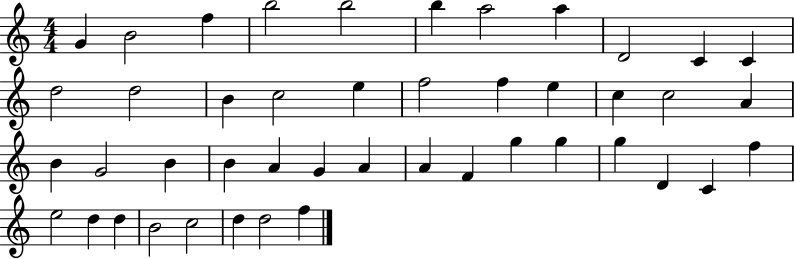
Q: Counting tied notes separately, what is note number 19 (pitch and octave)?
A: E5